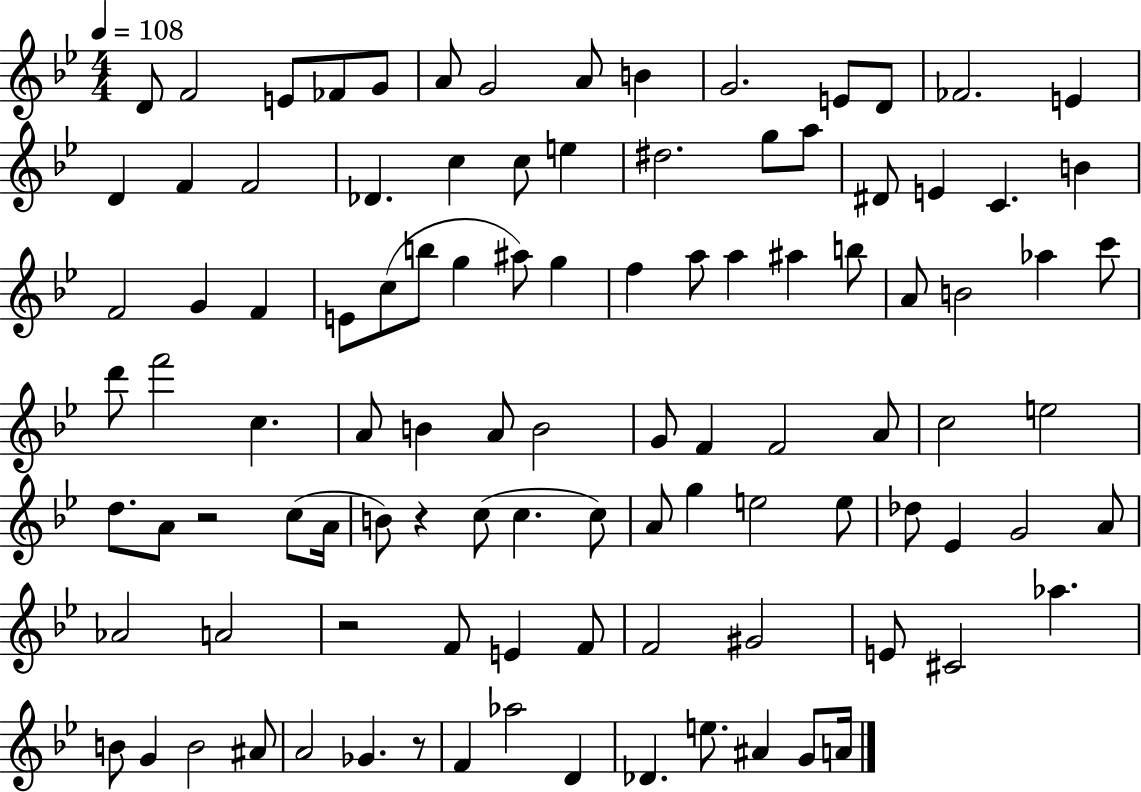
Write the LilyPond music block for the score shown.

{
  \clef treble
  \numericTimeSignature
  \time 4/4
  \key bes \major
  \tempo 4 = 108
  d'8 f'2 e'8 fes'8 g'8 | a'8 g'2 a'8 b'4 | g'2. e'8 d'8 | fes'2. e'4 | \break d'4 f'4 f'2 | des'4. c''4 c''8 e''4 | dis''2. g''8 a''8 | dis'8 e'4 c'4. b'4 | \break f'2 g'4 f'4 | e'8 c''8( b''8 g''4 ais''8) g''4 | f''4 a''8 a''4 ais''4 b''8 | a'8 b'2 aes''4 c'''8 | \break d'''8 f'''2 c''4. | a'8 b'4 a'8 b'2 | g'8 f'4 f'2 a'8 | c''2 e''2 | \break d''8. a'8 r2 c''8( a'16 | b'8) r4 c''8( c''4. c''8) | a'8 g''4 e''2 e''8 | des''8 ees'4 g'2 a'8 | \break aes'2 a'2 | r2 f'8 e'4 f'8 | f'2 gis'2 | e'8 cis'2 aes''4. | \break b'8 g'4 b'2 ais'8 | a'2 ges'4. r8 | f'4 aes''2 d'4 | des'4. e''8. ais'4 g'8 a'16 | \break \bar "|."
}